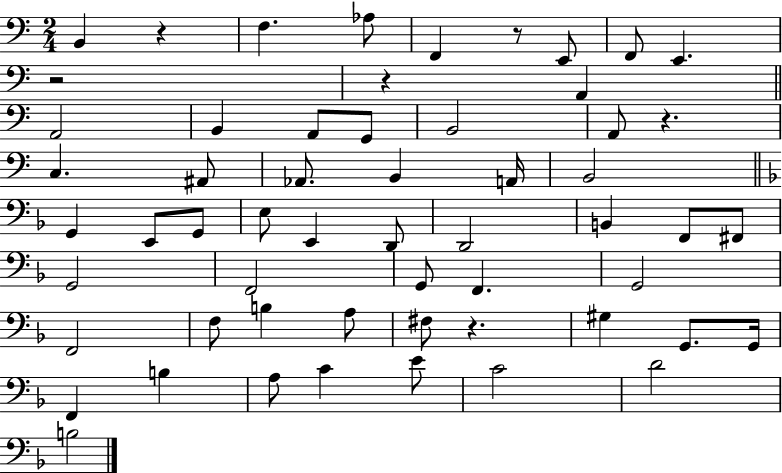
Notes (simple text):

B2/q R/q F3/q. Ab3/e F2/q R/e E2/e F2/e E2/q. R/h R/q A2/q A2/h B2/q A2/e G2/e B2/h A2/e R/q. C3/q. A#2/e Ab2/e. B2/q A2/s B2/h G2/q E2/e G2/e E3/e E2/q D2/e D2/h B2/q F2/e F#2/e G2/h F2/h G2/e F2/q. G2/h F2/h F3/e B3/q A3/e F#3/e R/q. G#3/q G2/e. G2/s F2/q B3/q A3/e C4/q E4/e C4/h D4/h B3/h